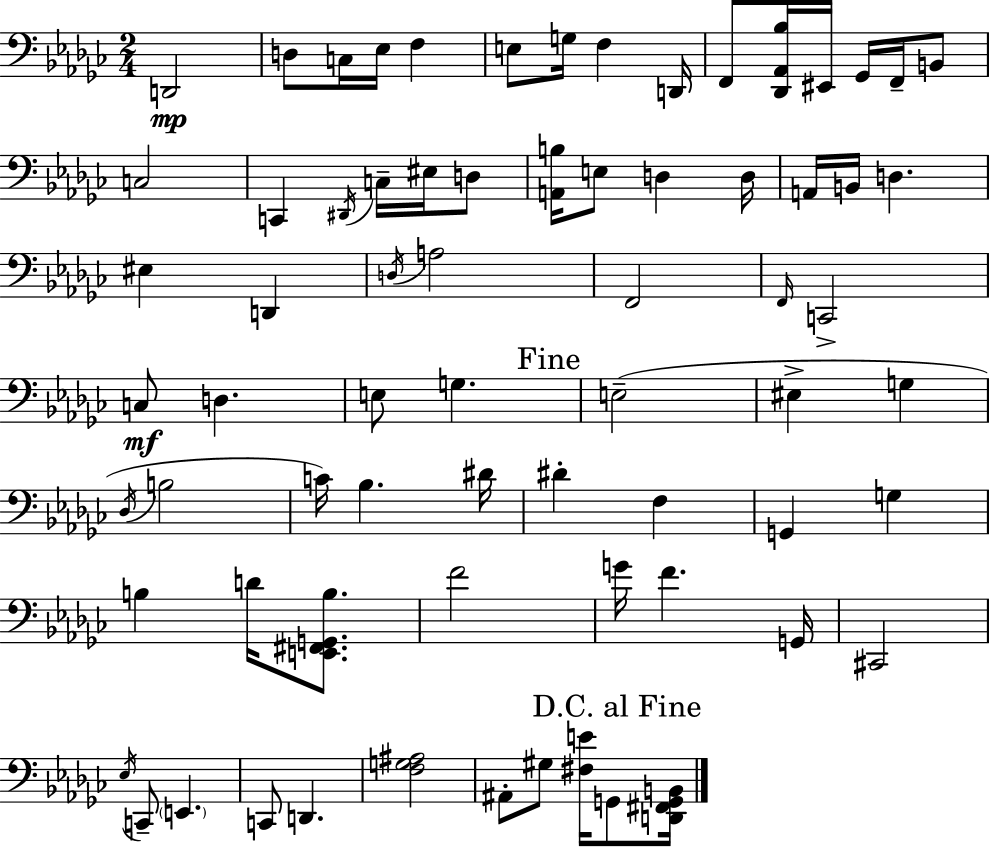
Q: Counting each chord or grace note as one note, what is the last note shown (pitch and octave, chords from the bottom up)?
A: [D2,F#2,G2,B2]